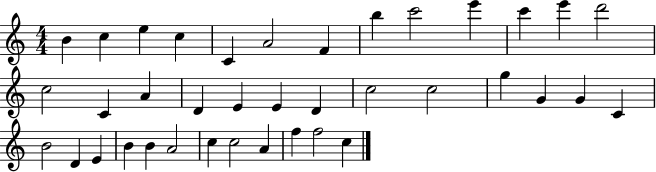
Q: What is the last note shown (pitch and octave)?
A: C5